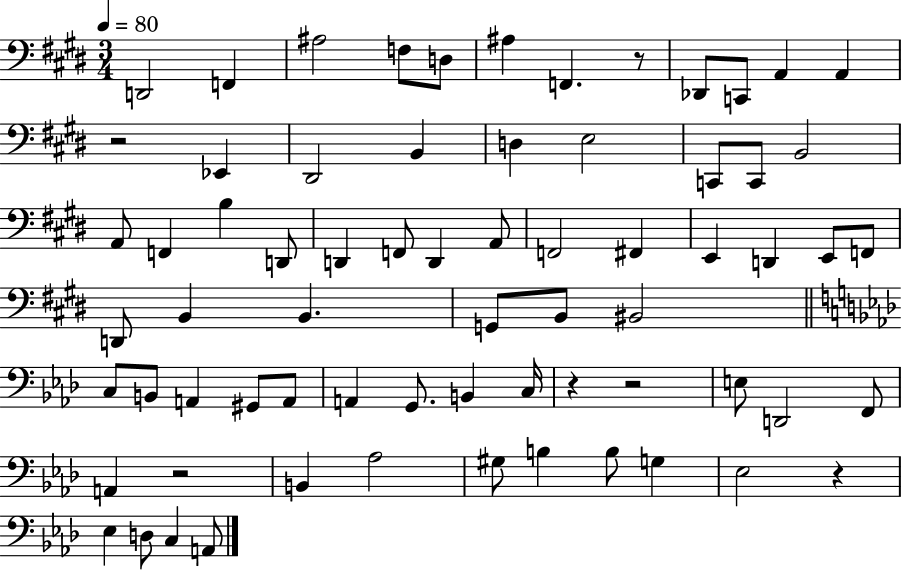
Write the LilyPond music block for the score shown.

{
  \clef bass
  \numericTimeSignature
  \time 3/4
  \key e \major
  \tempo 4 = 80
  d,2 f,4 | ais2 f8 d8 | ais4 f,4. r8 | des,8 c,8 a,4 a,4 | \break r2 ees,4 | dis,2 b,4 | d4 e2 | c,8 c,8 b,2 | \break a,8 f,4 b4 d,8 | d,4 f,8 d,4 a,8 | f,2 fis,4 | e,4 d,4 e,8 f,8 | \break d,8 b,4 b,4. | g,8 b,8 bis,2 | \bar "||" \break \key aes \major c8 b,8 a,4 gis,8 a,8 | a,4 g,8. b,4 c16 | r4 r2 | e8 d,2 f,8 | \break a,4 r2 | b,4 aes2 | gis8 b4 b8 g4 | ees2 r4 | \break ees4 d8 c4 a,8 | \bar "|."
}